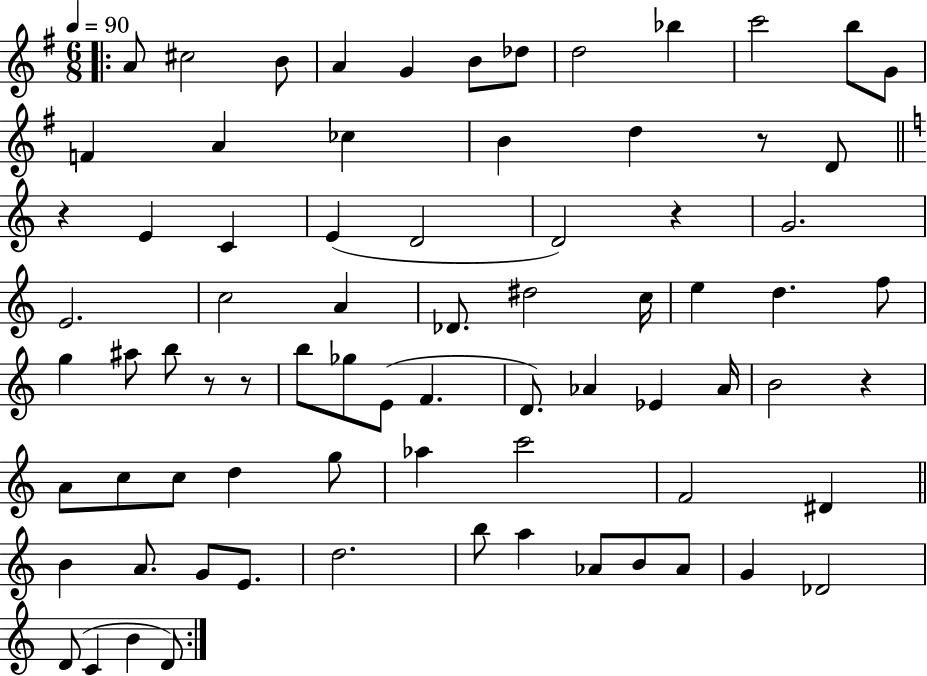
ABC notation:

X:1
T:
M:6/8
L:1/8
Q:1/4=90
K:G
|: A ^c4 B | A2 G2 B _d | d4 _b2 | c'4 b G |
=F2 A2 _c2 | B2 d2 z D ||
K:C
z2 E2 C2 | (E2 D4 | D4) z2 | G6 |
E6 | c4 A2 | _D3/2 ^d4 c/2 | e2 d3 f |
g2 ^a b z z | b _g (E F3 | D3/2) _A2 _E2 _A/2 | B4 z2 |
A c c d2 g | _a2 c'4 | F4 ^D2 ||
K:C
B2 A3/2 G E3/2 | d6 | b a2 _A B _A | G2 _D4 |
(D C2 B2 D) :|